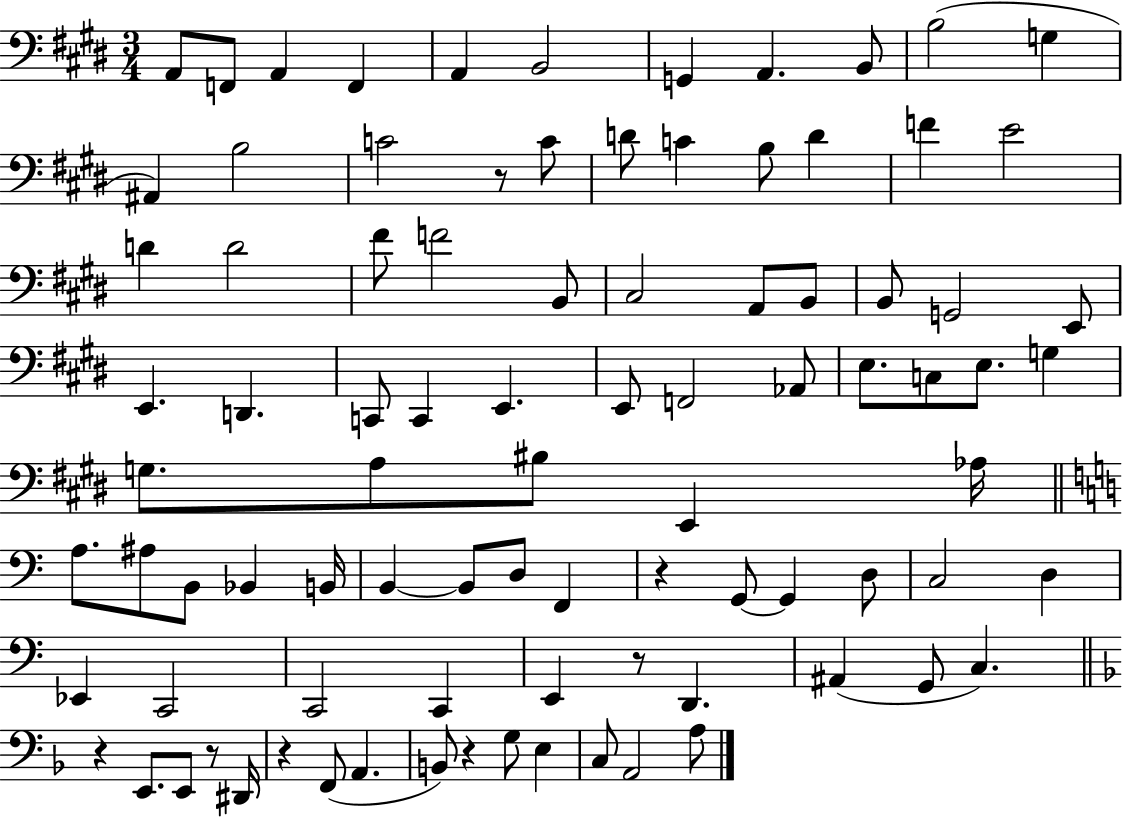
A2/e F2/e A2/q F2/q A2/q B2/h G2/q A2/q. B2/e B3/h G3/q A#2/q B3/h C4/h R/e C4/e D4/e C4/q B3/e D4/q F4/q E4/h D4/q D4/h F#4/e F4/h B2/e C#3/h A2/e B2/e B2/e G2/h E2/e E2/q. D2/q. C2/e C2/q E2/q. E2/e F2/h Ab2/e E3/e. C3/e E3/e. G3/q G3/e. A3/e B#3/e E2/q Ab3/s A3/e. A#3/e B2/e Bb2/q B2/s B2/q B2/e D3/e F2/q R/q G2/e G2/q D3/e C3/h D3/q Eb2/q C2/h C2/h C2/q E2/q R/e D2/q. A#2/q G2/e C3/q. R/q E2/e. E2/e R/e D#2/s R/q F2/e A2/q. B2/e R/q G3/e E3/q C3/e A2/h A3/e